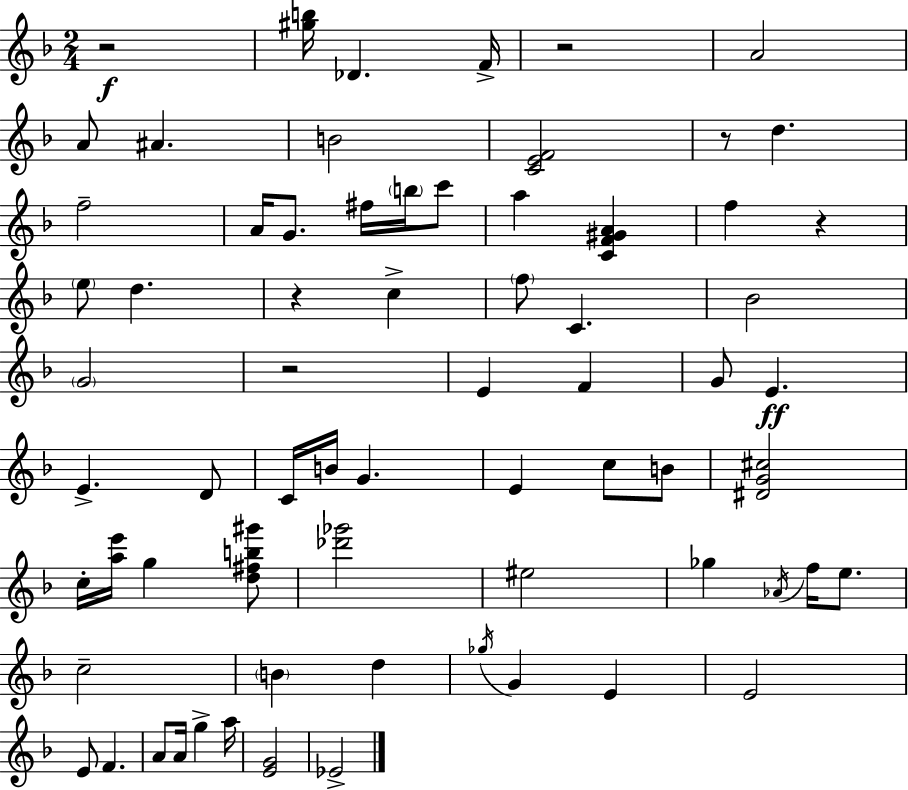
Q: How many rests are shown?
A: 6